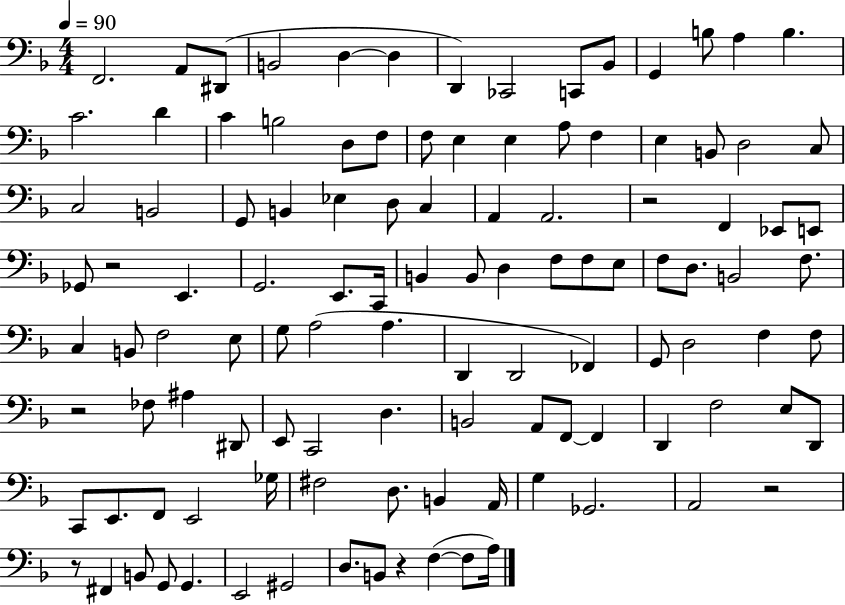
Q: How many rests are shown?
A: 6